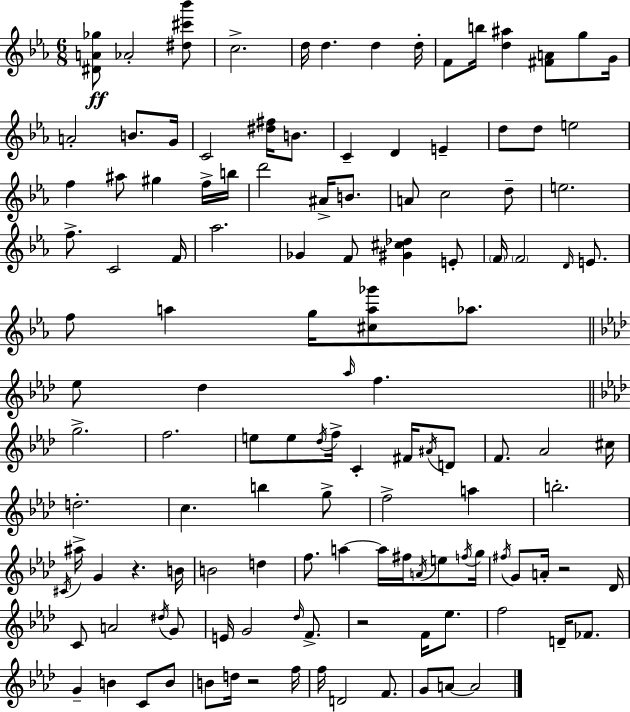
[D#4,A4,Gb5]/e Ab4/h [D#5,C#6,Bb6]/e C5/h. D5/s D5/q. D5/q D5/s F4/e B5/s [D5,A#5]/q [F#4,A4]/e G5/e G4/s A4/h B4/e. G4/s C4/h [D#5,F#5]/s B4/e. C4/q D4/q E4/q D5/e D5/e E5/h F5/q A#5/e G#5/q F5/s B5/s D6/h A#4/s B4/e. A4/e C5/h D5/e E5/h. F5/e. C4/h F4/s Ab5/h. Gb4/q F4/e [G#4,C#5,Db5]/q E4/e F4/s F4/h {D4/s} E4/e. F5/e A5/q G5/s [C#5,A5,Gb6]/e Ab5/e. Eb5/e Db5/q {Ab5/s} F5/q. G5/h. F5/h. E5/e E5/e {Db5/s} F5/s C4/q F#4/s {A#4/s} D4/e F4/e. Ab4/h C#5/s D5/h. C5/q. B5/q G5/e F5/h A5/q B5/h. {C#4/s} A#5/s G4/q R/q. B4/s B4/h D5/q F5/e. A5/q A5/s F#5/s {A4/s} E5/e {F5/s} G5/s {F#5/s} G4/e A4/s R/h Db4/s C4/e A4/h {D#5/s} G4/e E4/s G4/h {Db5/s} F4/e. R/h F4/s Eb5/e. F5/h D4/s Fb4/e. G4/q B4/q C4/e B4/e B4/e D5/s R/h F5/s F5/s D4/h F4/e. G4/e A4/e A4/h